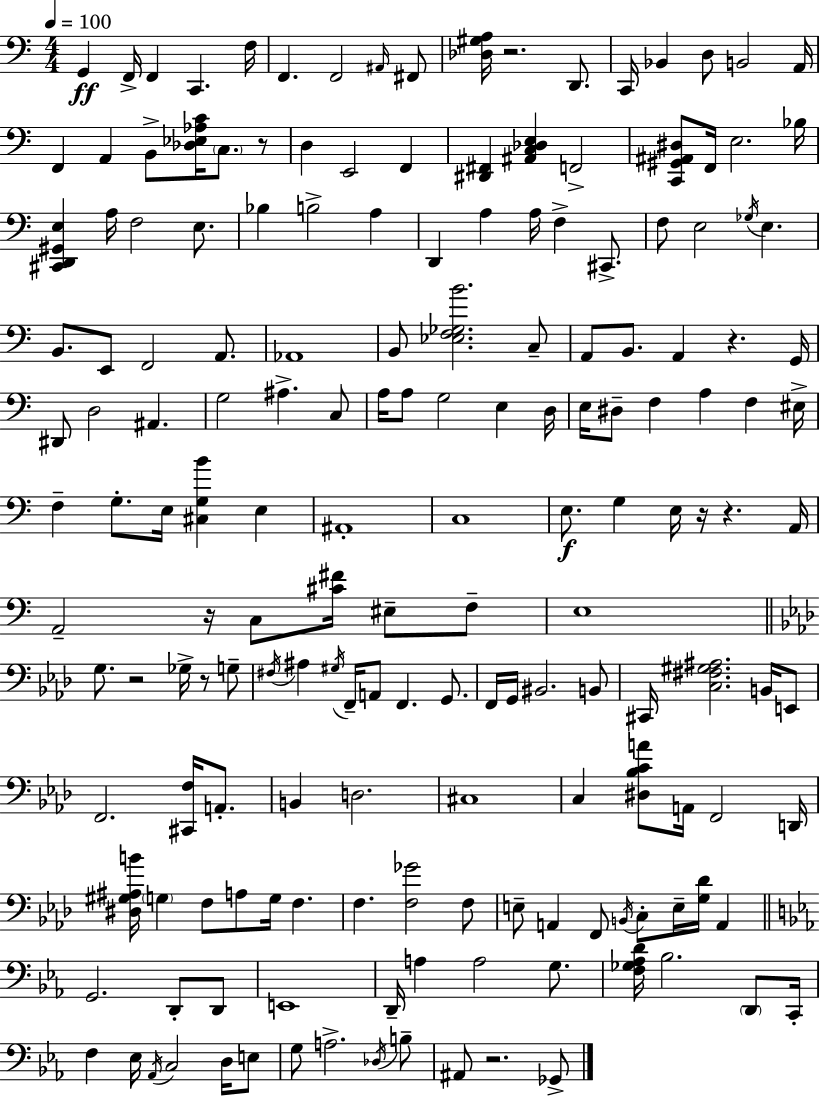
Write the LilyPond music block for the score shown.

{
  \clef bass
  \numericTimeSignature
  \time 4/4
  \key a \minor
  \tempo 4 = 100
  g,4\ff f,16-> f,4 c,4. f16 | f,4. f,2 \grace { ais,16 } fis,8 | <des gis a>16 r2. d,8. | c,16 bes,4 d8 b,2 a,16 | \break f,4 a,4 b,8-> <des ees aes c'>16 \parenthesize c8. r8 | d4 e,2 f,4 | <dis, fis,>4 <ais, c des e>4 f,2-> | <c, gis, ais, dis>8 f,16 e2. bes16 | \break <cis, d, gis, e>4 a16 f2 e8. | bes4 b2-> a4 | d,4 a4 a16 f4-> cis,8.-> | f8 e2 \acciaccatura { ges16 } e4. | \break b,8. e,8 f,2 a,8. | aes,1 | b,8 <ees f ges b'>2. c8-- | a,8 b,8. a,4 r4. g,16 | \break dis,8 d2 ais,4. | g2 ais4.-> c8 | a16 a8 g2 e4 d16 | e16 dis8-- f4 a4 f4 eis16-> | \break f4-- g8.-. e16 <cis g b'>4 e4 | ais,1-. | c1 | e8.\f g4 e16 r16 r4. a,16 | \break a,2-- r16 c8 <cis' fis'>16 eis8-- f8-- | e1 | \bar "||" \break \key aes \major g8. r2 ges16-> r8 g8-- | \acciaccatura { fis16 } ais4 \acciaccatura { gis16 } f,16-- a,8 f,4. g,8. | f,16 g,16 bis,2. b,8 | cis,16 <c fis gis ais>2. b,16 e,8 | \break f,2. <cis, f>16 a,8.-. | b,4 d2. | cis1 | c4 <dis bes c' a'>8 a,16 f,2 d,16 | \break <dis gis ais b'>16 \parenthesize g4 f8 a8 g16 f4. | f4. <f ges'>2 f8 | e8-- a,4 f,8 \acciaccatura { b,16 } c8-. e16-- <g des'>16 a,4 | \bar "||" \break \key ees \major g,2. d,8-. d,8 | e,1 | d,16-- a4 a2 g8. | <f ges aes d'>16 bes2. \parenthesize d,8 c,16-. | \break f4 ees16 \acciaccatura { aes,16 } c2 d16 e8 | g8 a2.-> \acciaccatura { des16 } b8-- | ais,8 r2. ges,8-> | \bar "|."
}